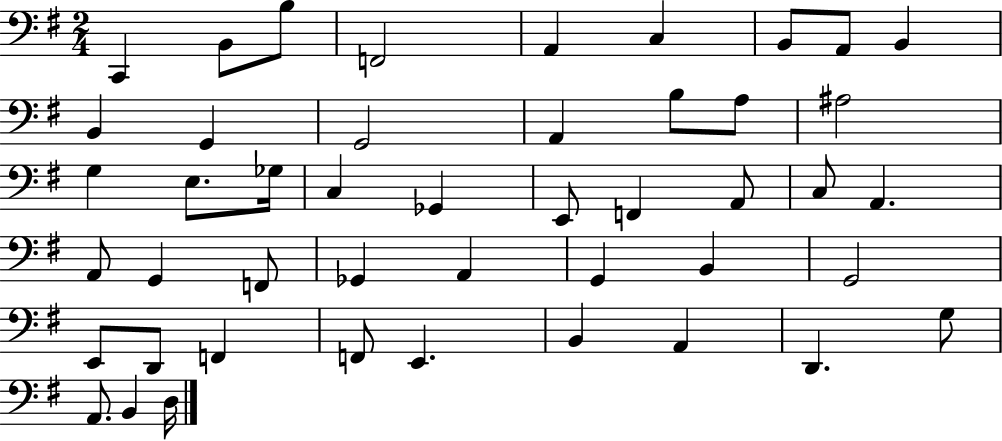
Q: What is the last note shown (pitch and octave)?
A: D3